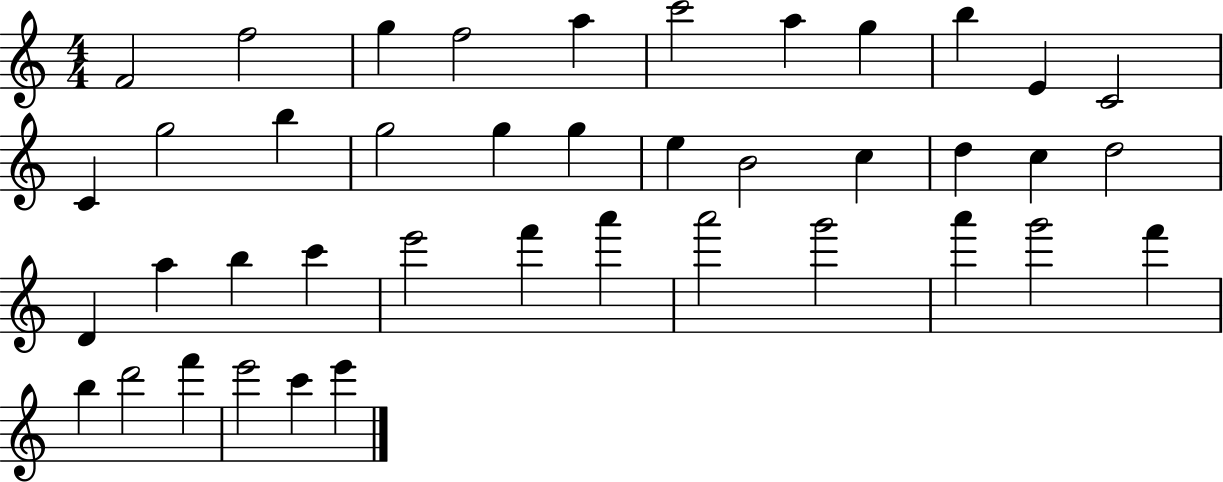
{
  \clef treble
  \numericTimeSignature
  \time 4/4
  \key c \major
  f'2 f''2 | g''4 f''2 a''4 | c'''2 a''4 g''4 | b''4 e'4 c'2 | \break c'4 g''2 b''4 | g''2 g''4 g''4 | e''4 b'2 c''4 | d''4 c''4 d''2 | \break d'4 a''4 b''4 c'''4 | e'''2 f'''4 a'''4 | a'''2 g'''2 | a'''4 g'''2 f'''4 | \break b''4 d'''2 f'''4 | e'''2 c'''4 e'''4 | \bar "|."
}